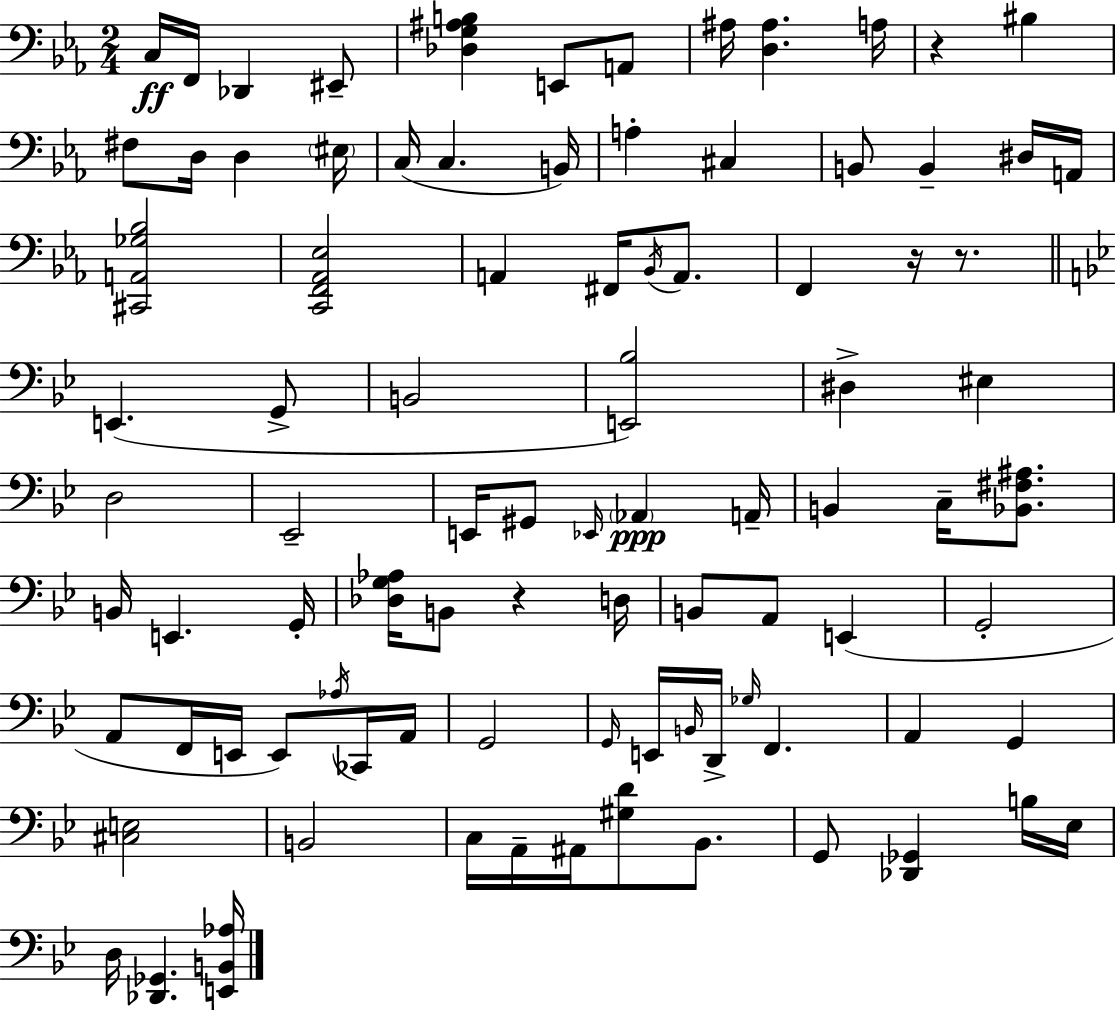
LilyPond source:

{
  \clef bass
  \numericTimeSignature
  \time 2/4
  \key c \minor
  c16\ff f,16 des,4 eis,8-- | <des g ais b>4 e,8 a,8 | ais16 <d ais>4. a16 | r4 bis4 | \break fis8 d16 d4 \parenthesize eis16 | c16( c4. b,16) | a4-. cis4 | b,8 b,4-- dis16 a,16 | \break <cis, a, ges bes>2 | <c, f, aes, ees>2 | a,4 fis,16 \acciaccatura { bes,16 } a,8. | f,4 r16 r8. | \break \bar "||" \break \key g \minor e,4.( g,8-> | b,2 | <e, bes>2) | dis4-> eis4 | \break d2 | ees,2-- | e,16 gis,8 \grace { ees,16 } \parenthesize aes,4\ppp a,16-- | b,4 c16-- <bes, fis ais>8. | \break b,16 e,4. g,16-. | <des g aes>16 b,8 r4 d16 | b,8 a,8 e,4( | g,2-. | \break a,8 f,16 e,16 e,8) \acciaccatura { aes16 } ces,16 a,16 | g,2 | \grace { g,16 } e,16 \grace { b,16 } d,16-> \grace { ges16 } f,4. | a,4 g,4 | \break <cis e>2 | b,2 | c16 a,16-- ais,16 <gis d'>8 bes,8. | g,8 <des, ges,>4 b16 ees16 | \break d16 <des, ges,>4. <e, b, aes>16 | \bar "|."
}